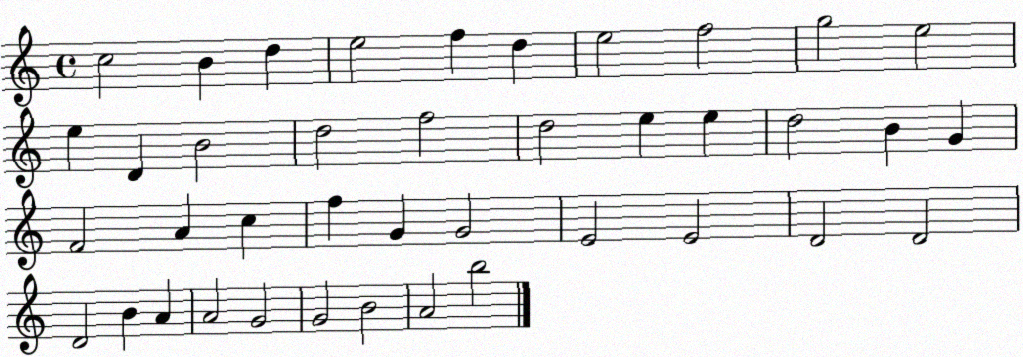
X:1
T:
M:C
L:1/8
K:C
c4 B2 d2 | e4 f2 d2 | e4 f4 | g4 e4 |
e2 D2 B4 | d4 f4 | d4 e2 e2 | d4 B2 G2 |
F4 A2 c2 | f2 G2 G4 | E4 E4 | D4 D4 |
D4 B2 A2 | A4 G4 | G4 B4 | A4 b4 |]